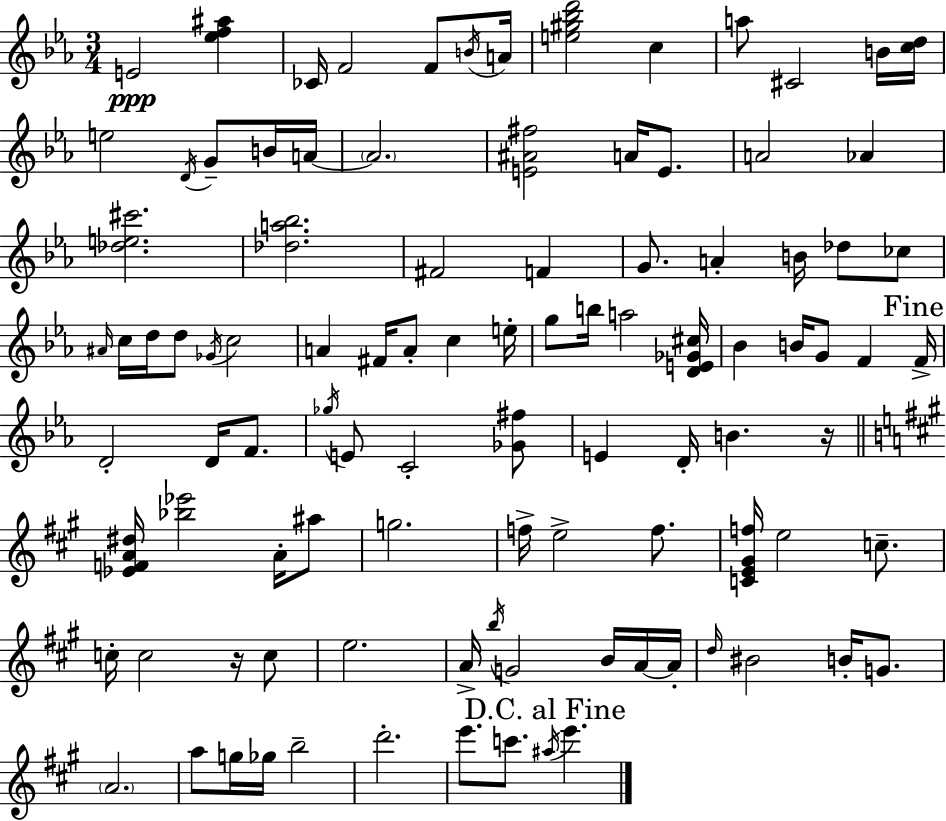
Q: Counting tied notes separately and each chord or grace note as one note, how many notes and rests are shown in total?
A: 100